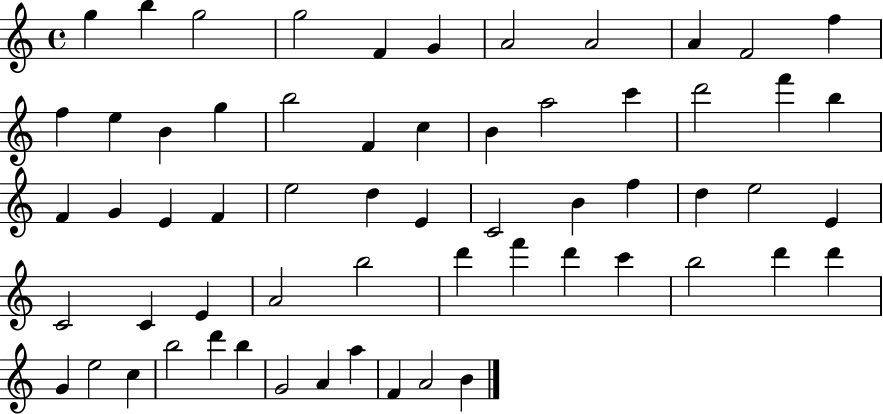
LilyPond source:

{
  \clef treble
  \time 4/4
  \defaultTimeSignature
  \key c \major
  g''4 b''4 g''2 | g''2 f'4 g'4 | a'2 a'2 | a'4 f'2 f''4 | \break f''4 e''4 b'4 g''4 | b''2 f'4 c''4 | b'4 a''2 c'''4 | d'''2 f'''4 b''4 | \break f'4 g'4 e'4 f'4 | e''2 d''4 e'4 | c'2 b'4 f''4 | d''4 e''2 e'4 | \break c'2 c'4 e'4 | a'2 b''2 | d'''4 f'''4 d'''4 c'''4 | b''2 d'''4 d'''4 | \break g'4 e''2 c''4 | b''2 d'''4 b''4 | g'2 a'4 a''4 | f'4 a'2 b'4 | \break \bar "|."
}